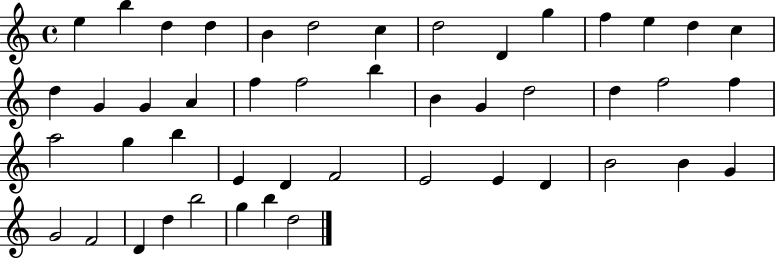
E5/q B5/q D5/q D5/q B4/q D5/h C5/q D5/h D4/q G5/q F5/q E5/q D5/q C5/q D5/q G4/q G4/q A4/q F5/q F5/h B5/q B4/q G4/q D5/h D5/q F5/h F5/q A5/h G5/q B5/q E4/q D4/q F4/h E4/h E4/q D4/q B4/h B4/q G4/q G4/h F4/h D4/q D5/q B5/h G5/q B5/q D5/h